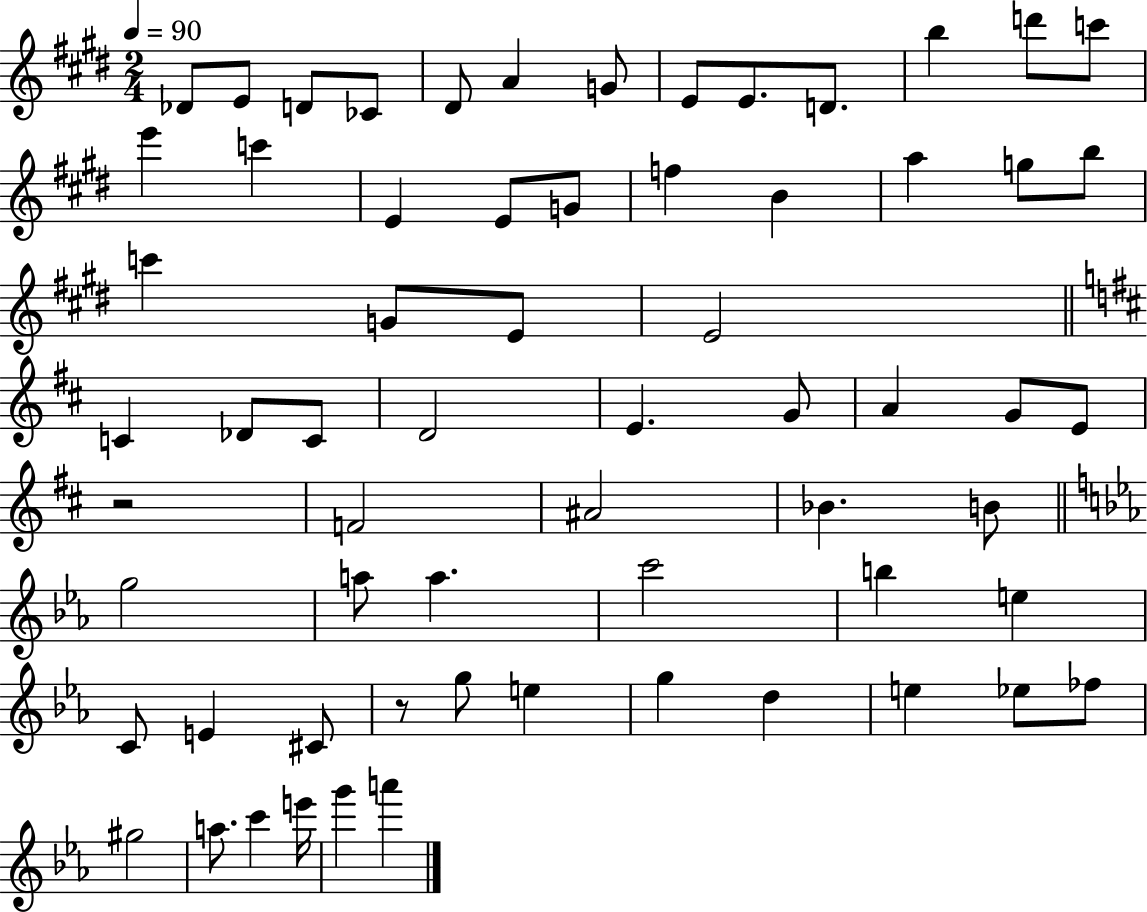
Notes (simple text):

Db4/e E4/e D4/e Cb4/e D#4/e A4/q G4/e E4/e E4/e. D4/e. B5/q D6/e C6/e E6/q C6/q E4/q E4/e G4/e F5/q B4/q A5/q G5/e B5/e C6/q G4/e E4/e E4/h C4/q Db4/e C4/e D4/h E4/q. G4/e A4/q G4/e E4/e R/h F4/h A#4/h Bb4/q. B4/e G5/h A5/e A5/q. C6/h B5/q E5/q C4/e E4/q C#4/e R/e G5/e E5/q G5/q D5/q E5/q Eb5/e Fb5/e G#5/h A5/e. C6/q E6/s G6/q A6/q